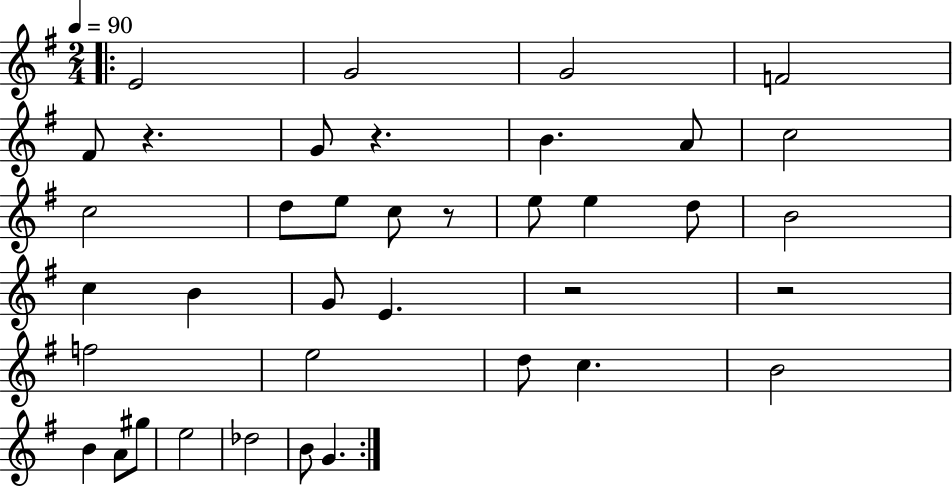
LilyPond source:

{
  \clef treble
  \numericTimeSignature
  \time 2/4
  \key g \major
  \tempo 4 = 90
  \repeat volta 2 { \bar ".|:" e'2 | g'2 | g'2 | f'2 | \break fis'8 r4. | g'8 r4. | b'4. a'8 | c''2 | \break c''2 | d''8 e''8 c''8 r8 | e''8 e''4 d''8 | b'2 | \break c''4 b'4 | g'8 e'4. | r2 | r2 | \break f''2 | e''2 | d''8 c''4. | b'2 | \break b'4 a'8 gis''8 | e''2 | des''2 | b'8 g'4. | \break }
}